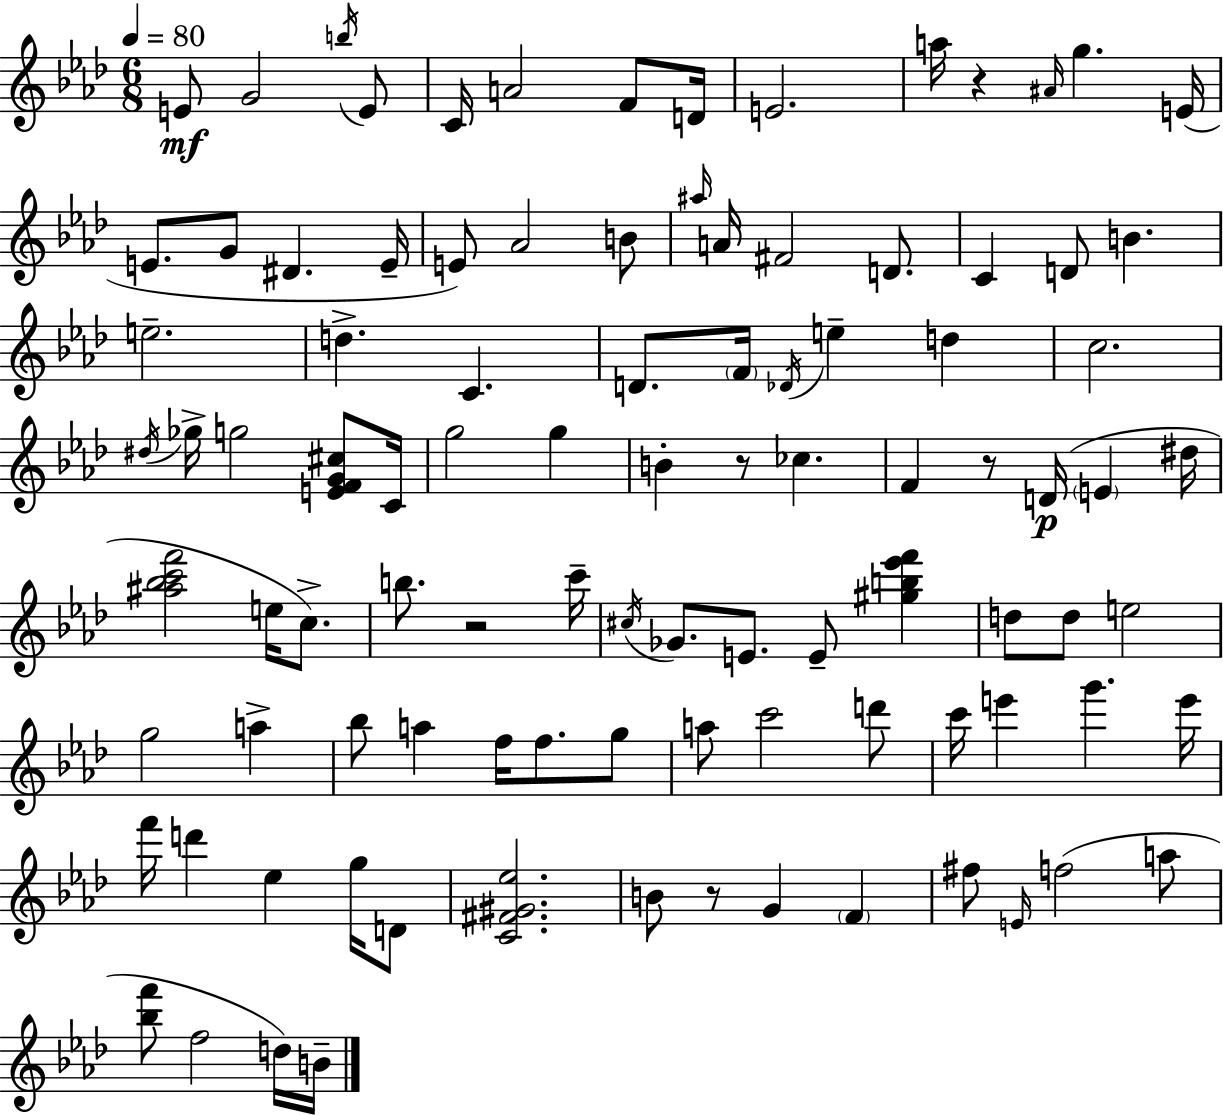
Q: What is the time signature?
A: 6/8